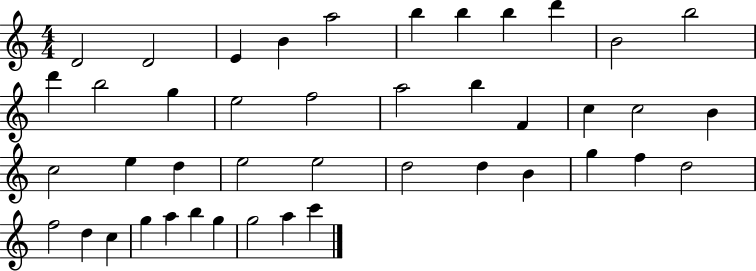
{
  \clef treble
  \numericTimeSignature
  \time 4/4
  \key c \major
  d'2 d'2 | e'4 b'4 a''2 | b''4 b''4 b''4 d'''4 | b'2 b''2 | \break d'''4 b''2 g''4 | e''2 f''2 | a''2 b''4 f'4 | c''4 c''2 b'4 | \break c''2 e''4 d''4 | e''2 e''2 | d''2 d''4 b'4 | g''4 f''4 d''2 | \break f''2 d''4 c''4 | g''4 a''4 b''4 g''4 | g''2 a''4 c'''4 | \bar "|."
}